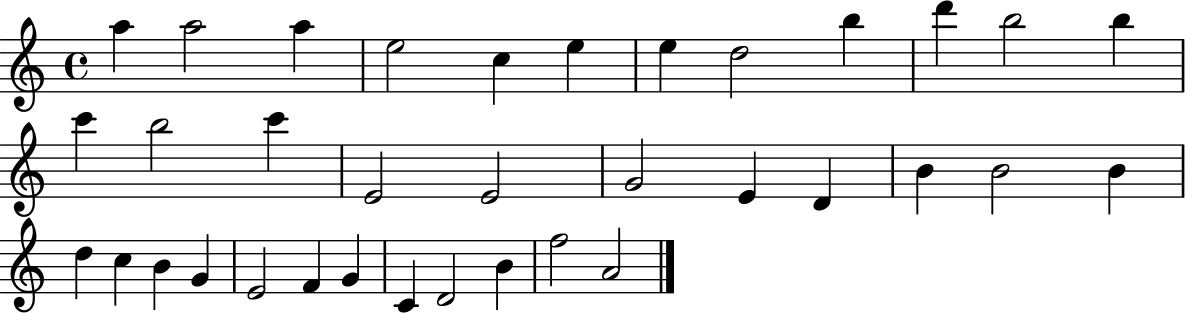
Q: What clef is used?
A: treble